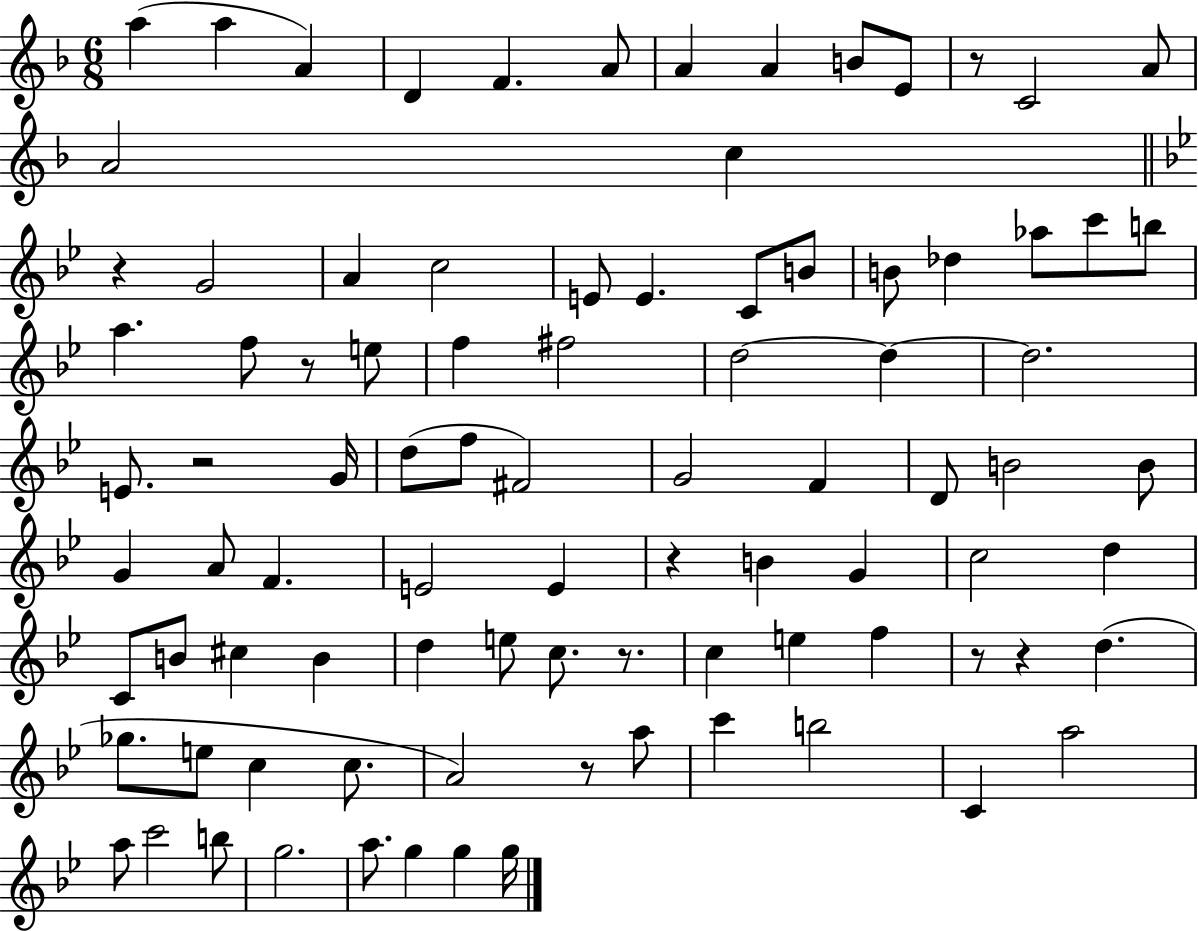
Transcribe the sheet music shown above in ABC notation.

X:1
T:
M:6/8
L:1/8
K:F
(a2 a2 A2) | D2 F3 A | A2 A2 =B E | z C4 A |
A4 c2 ||
K:Gm
z2 G4 | A2 c4 | =E =E3 C =B | =B _d2 _a c' =b |
a3 f z =e | f2 ^f4 | d4- d2- | d6 |
=E3/2 z4 G/2 | (d f ^F4) | G4 F2 | D =B4 =B |
G2 A F3 | =E4 =E2 | z2 =B2 G2 | c4 d2 |
C =B ^c2 =B2 | d2 =e c3/2 z3/2 | c2 =e2 f2 | z z2 (d3 |
_g3/2 =e c2 c3/2 | A4) z a | c'2 =b4 | C2 a4 |
a c'4 =b | g6 | a3/2 g2 g2 g/2 |]